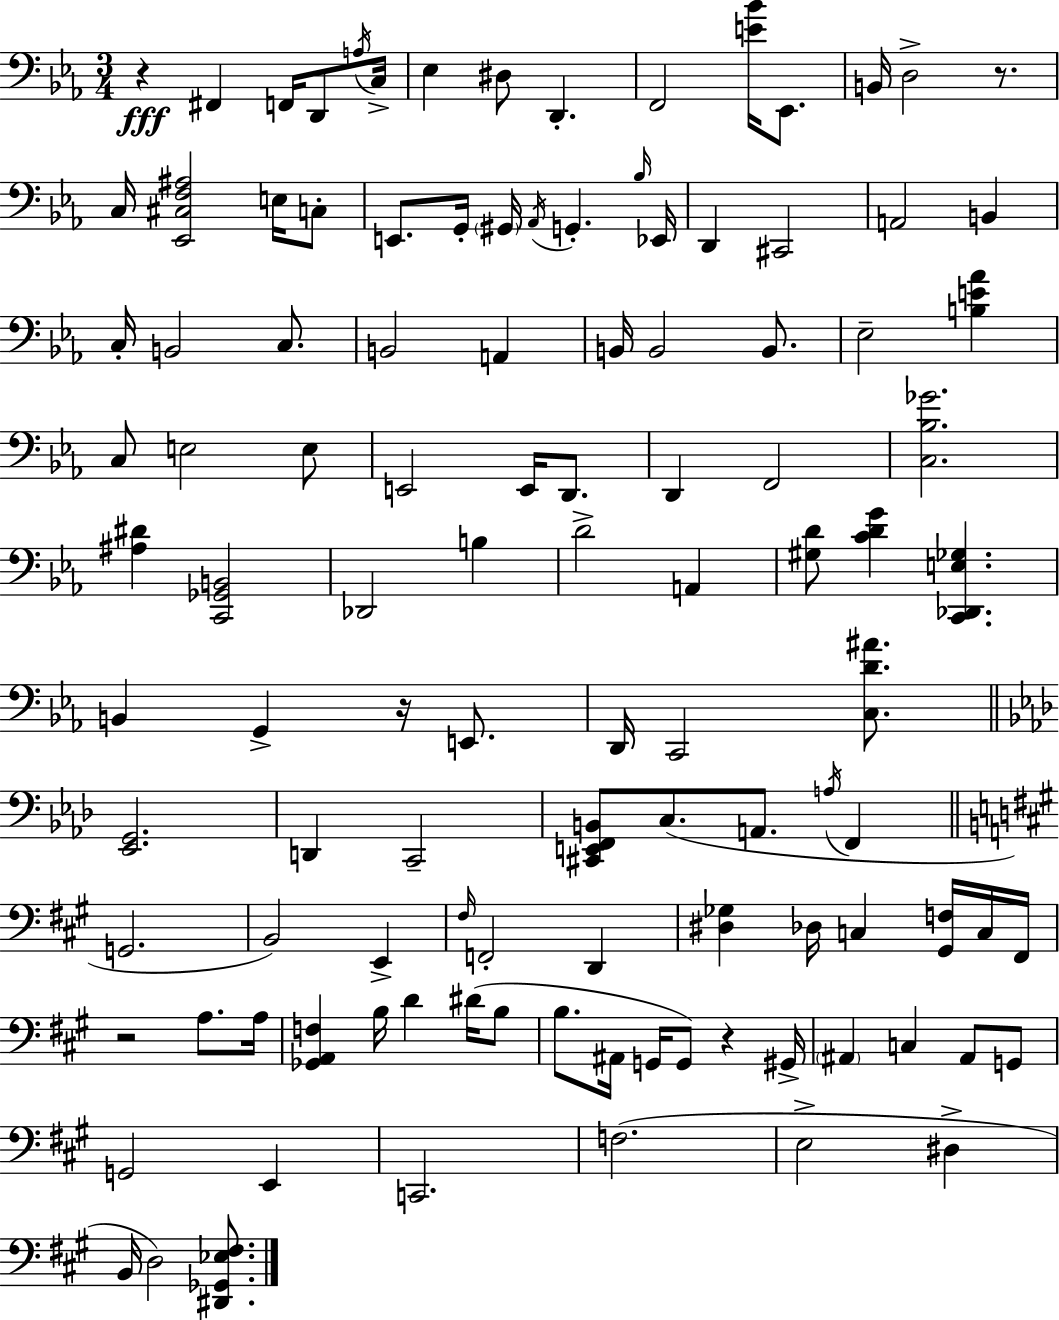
{
  \clef bass
  \numericTimeSignature
  \time 3/4
  \key ees \major
  r4\fff fis,4 f,16 d,8 \acciaccatura { a16 } c16-> | ees4 dis8 d,4.-. | f,2 <e' bes'>16 ees,8. | b,16 d2-> r8. | \break c16 <ees, cis f ais>2 e16 c8-. | e,8. g,16-. \parenthesize gis,16 \acciaccatura { aes,16 } g,4.-. \grace { bes16 } ees,16 | d,4 cis,2 | a,2 b,4 | \break c16-. b,2 c8. | b,2 a,4 | b,16 b,2 b,8. | ees2-- <b e' aes'>4 | \break c8 e2 e8 | e,2 e,16 d,8. | d,4 f,2 | <c bes ges'>2. | \break <ais dis'>4 <c, ges, b,>2 | des,2 b4 | d'2-> a,4 | <gis d'>8 <c' d' g'>4 <c, des, e ges>4. | \break b,4 g,4-> r16 e,8. | d,16 c,2 <c d' ais'>8. | \bar "||" \break \key aes \major <ees, g,>2. | d,4 c,2-- | <cis, e, f, b,>8 c8.( a,8. \acciaccatura { a16 } f,4 | \bar "||" \break \key a \major g,2. | b,2) e,4-> | \grace { fis16 } f,2-. d,4 | <dis ges>4 des16 c4 <gis, f>16 c16 fis,16 | \break r2 a8. a16 | <ges, a, f>4 b16 d'4 dis'16( b8 | b8. ais,16 g,16 g,8) r4 gis,16-> | \parenthesize ais,4 c4 ais,8 g,8 | \break g,2 e,4 | c,2. | f2.( | e2-> dis4-> | \break b,16 d2) <dis, ges, ees fis>8. | \bar "|."
}